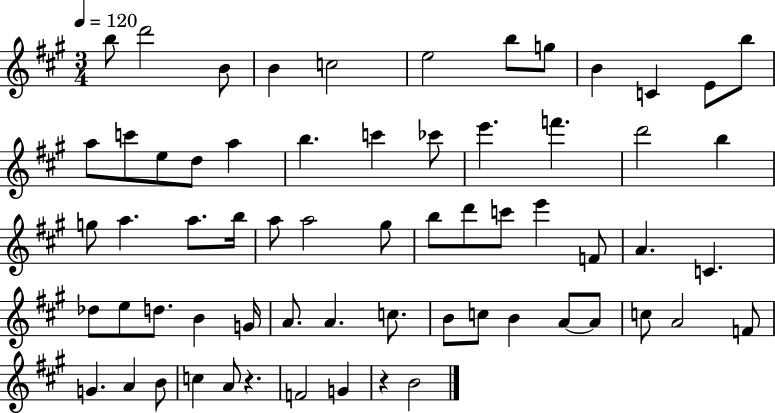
{
  \clef treble
  \numericTimeSignature
  \time 3/4
  \key a \major
  \tempo 4 = 120
  b''8 d'''2 b'8 | b'4 c''2 | e''2 b''8 g''8 | b'4 c'4 e'8 b''8 | \break a''8 c'''8 e''8 d''8 a''4 | b''4. c'''4 ces'''8 | e'''4. f'''4. | d'''2 b''4 | \break g''8 a''4. a''8. b''16 | a''8 a''2 gis''8 | b''8 d'''8 c'''8 e'''4 f'8 | a'4. c'4. | \break des''8 e''8 d''8. b'4 g'16 | a'8. a'4. c''8. | b'8 c''8 b'4 a'8~ a'8 | c''8 a'2 f'8 | \break g'4. a'4 b'8 | c''4 a'8 r4. | f'2 g'4 | r4 b'2 | \break \bar "|."
}